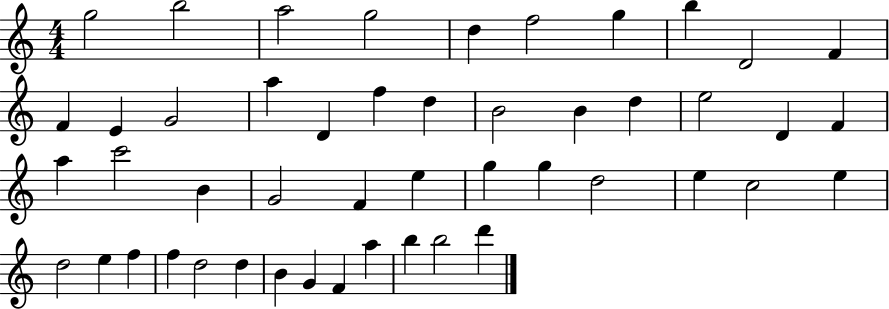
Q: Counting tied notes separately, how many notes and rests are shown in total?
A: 48